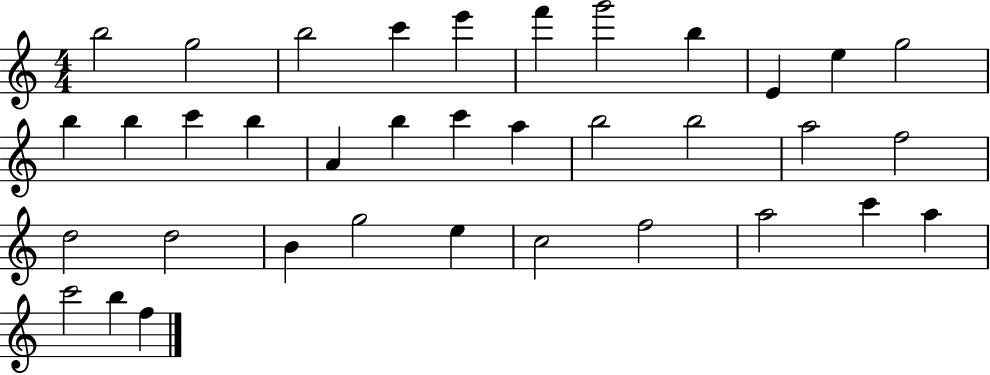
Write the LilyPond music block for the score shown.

{
  \clef treble
  \numericTimeSignature
  \time 4/4
  \key c \major
  b''2 g''2 | b''2 c'''4 e'''4 | f'''4 g'''2 b''4 | e'4 e''4 g''2 | \break b''4 b''4 c'''4 b''4 | a'4 b''4 c'''4 a''4 | b''2 b''2 | a''2 f''2 | \break d''2 d''2 | b'4 g''2 e''4 | c''2 f''2 | a''2 c'''4 a''4 | \break c'''2 b''4 f''4 | \bar "|."
}